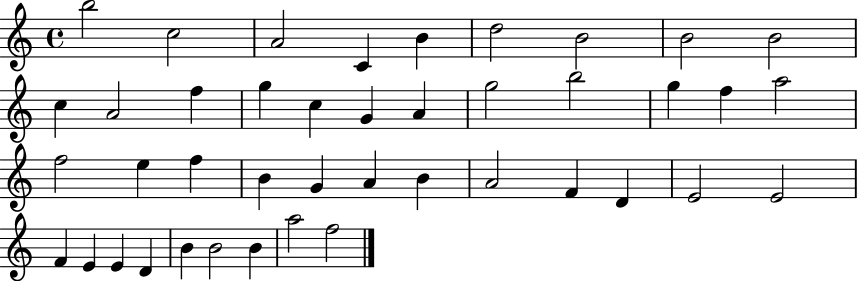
{
  \clef treble
  \time 4/4
  \defaultTimeSignature
  \key c \major
  b''2 c''2 | a'2 c'4 b'4 | d''2 b'2 | b'2 b'2 | \break c''4 a'2 f''4 | g''4 c''4 g'4 a'4 | g''2 b''2 | g''4 f''4 a''2 | \break f''2 e''4 f''4 | b'4 g'4 a'4 b'4 | a'2 f'4 d'4 | e'2 e'2 | \break f'4 e'4 e'4 d'4 | b'4 b'2 b'4 | a''2 f''2 | \bar "|."
}